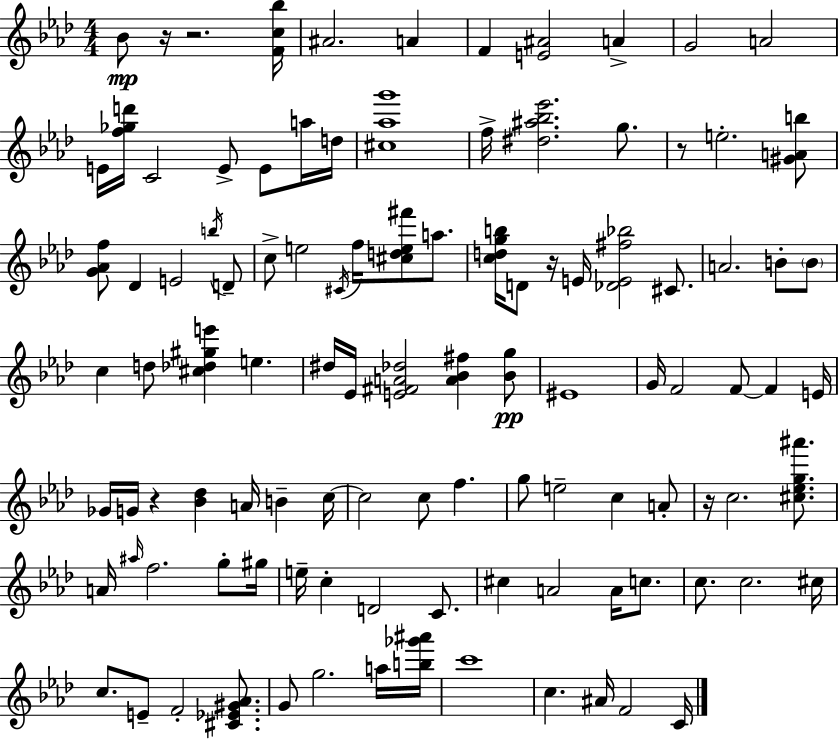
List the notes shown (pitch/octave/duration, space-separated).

Bb4/e R/s R/h. [F4,C5,Bb5]/s A#4/h. A4/q F4/q [E4,A#4]/h A4/q G4/h A4/h E4/s [F5,Gb5,D6]/s C4/h E4/e E4/e A5/s D5/s [C#5,Ab5,G6]/w F5/s [D#5,A#5,Bb5,Eb6]/h. G5/e. R/e E5/h. [G#4,A4,B5]/e [G4,Ab4,F5]/e Db4/q E4/h {B5/s} D4/e C5/e E5/h {C#4/s} F5/s [C#5,D5,E5,F#6]/e A5/e. [C5,D5,G5,B5]/s D4/e R/s E4/s [Db4,E4,F#5,Bb5]/h C#4/e. A4/h. B4/e B4/e C5/q D5/e [C#5,Db5,G#5,E6]/q E5/q. D#5/s Eb4/s [E4,F#4,A4,Db5]/h [A4,Bb4,F#5]/q [Bb4,G5]/e E#4/w G4/s F4/h F4/e F4/q E4/s Gb4/s G4/s R/q [Bb4,Db5]/q A4/s B4/q C5/s C5/h C5/e F5/q. G5/e E5/h C5/q A4/e R/s C5/h. [C#5,Eb5,G5,A#6]/e. A4/s {A#5/s} F5/h. G5/e G#5/s E5/s C5/q D4/h C4/e. C#5/q A4/h A4/s C5/e. C5/e. C5/h. C#5/s C5/e. E4/e F4/h [C#4,Eb4,G#4,Ab4]/e. G4/e G5/h. A5/s [B5,Gb6,A#6]/s C6/w C5/q. A#4/s F4/h C4/s